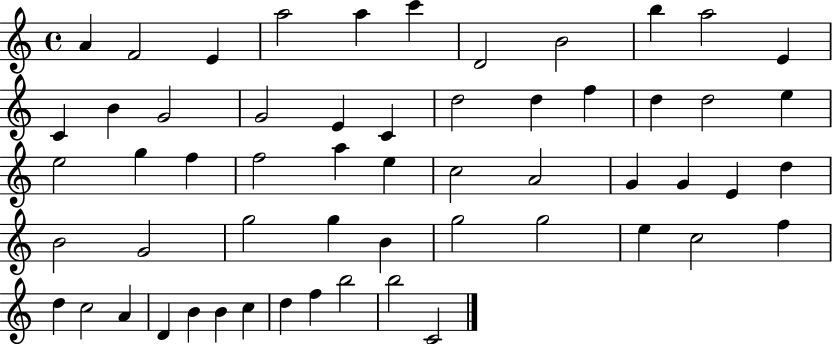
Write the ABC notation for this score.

X:1
T:
M:C
L:1/8
K:C
A2 F4 E2 | a4 a2 c'2 | D4 B4 | b2 a4 E2 |
C2 B2 G4 | G4 E2 C2 | d4 d2 f2 | d2 d4 e2 |
e4 g2 f2 | f4 a2 e2 | c4 A4 | G2 G2 E2 d2 |
B4 G4 | g4 g2 B2 | g4 g4 | e2 c4 f2 |
d2 c4 A2 | D2 B2 B2 c2 | d2 f2 b4 | b4 C4 |]